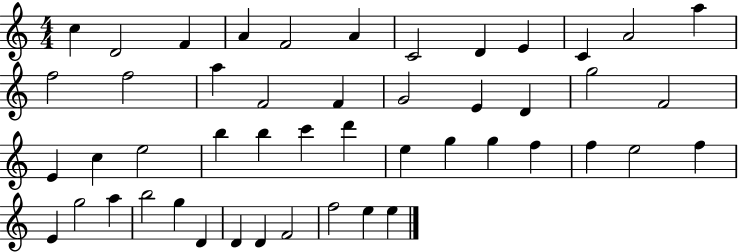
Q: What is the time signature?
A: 4/4